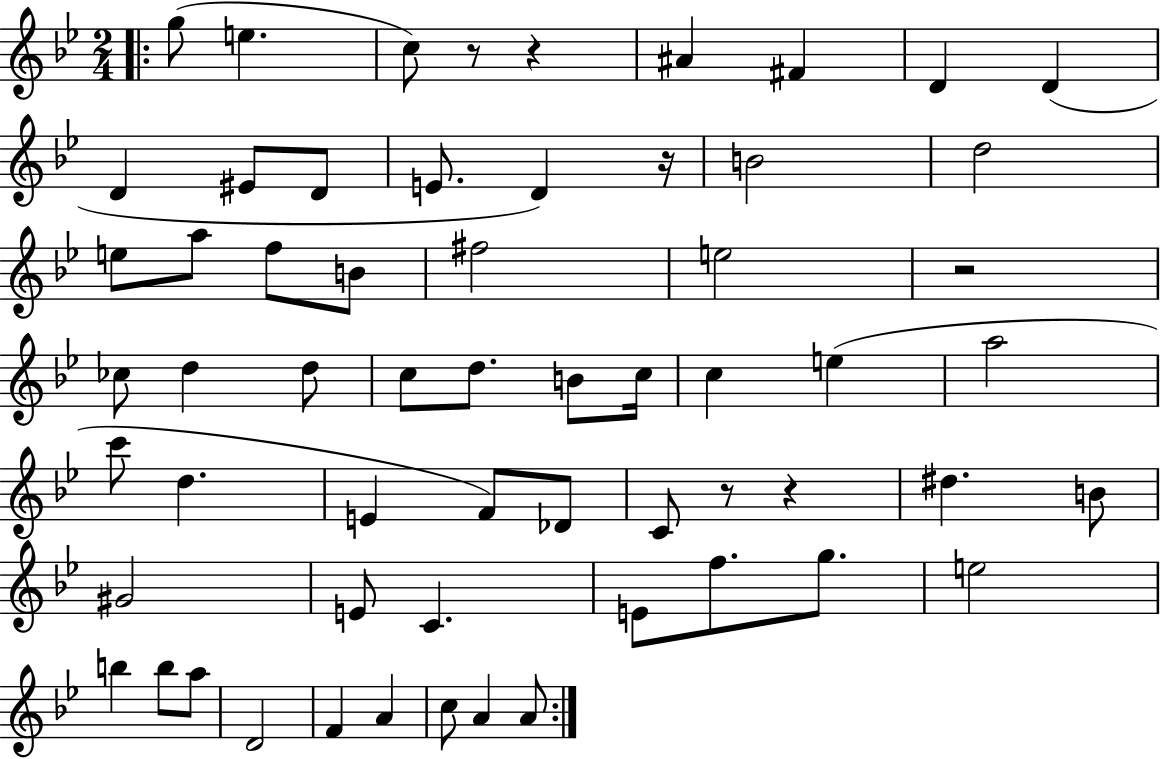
X:1
T:
M:2/4
L:1/8
K:Bb
|: (g =e3 | c) z z2 | ^A2 ^F2 | D2 (D2 |
D2 ^E D | =E3/2 D2) z/2 | =B4 | d4 |
=e a f =B | ^f4 | =e4 | z4 |
_c d2 d | c d3/2 =B c/2 | c2 (=e2 | a4 |
c' d3 | =E2 F) _D | C z z2 | ^d3 =B |
^G4 | =E C3 | =E f3/2 g3/2 | =e4 |
=b2 =b a | D4 | F2 A2 | c A2 A :|